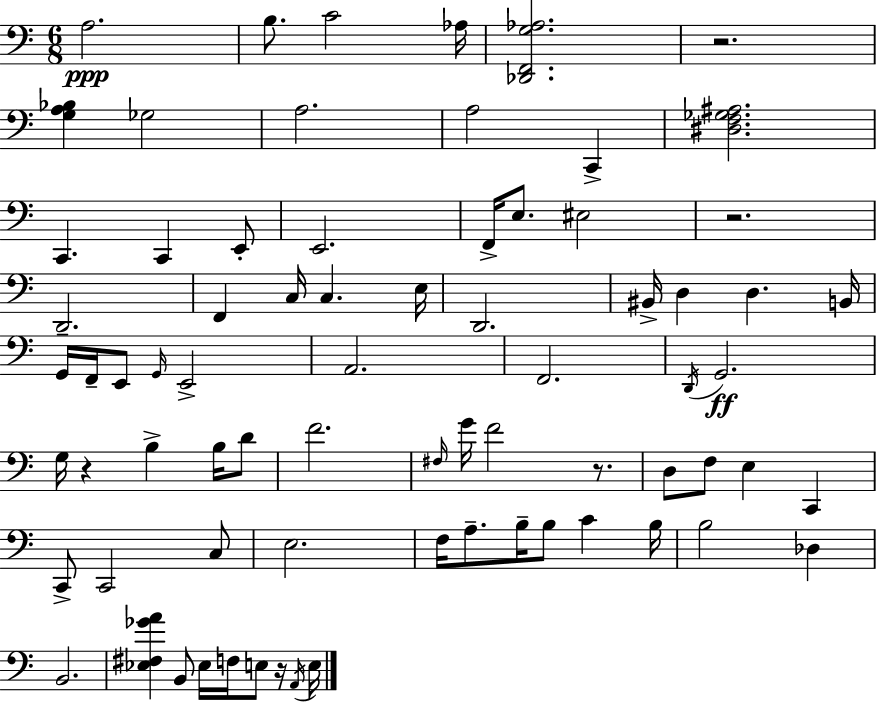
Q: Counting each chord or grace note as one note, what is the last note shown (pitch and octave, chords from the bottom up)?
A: E3